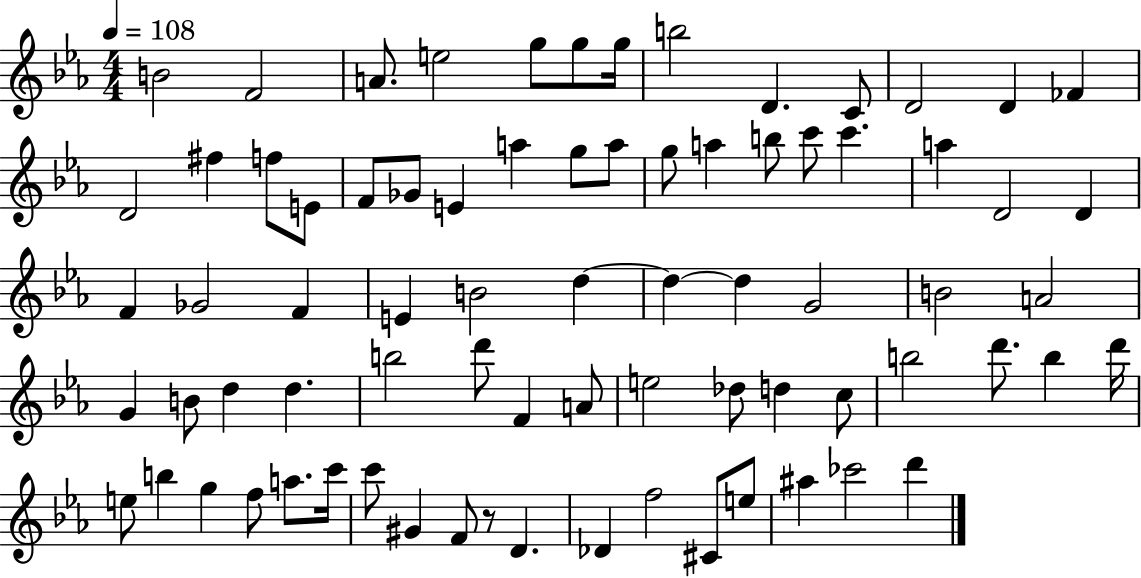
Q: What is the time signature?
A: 4/4